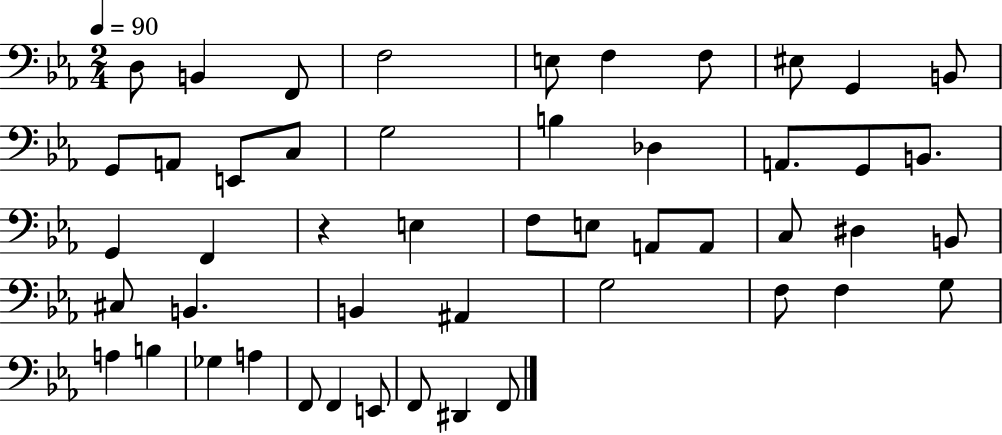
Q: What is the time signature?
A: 2/4